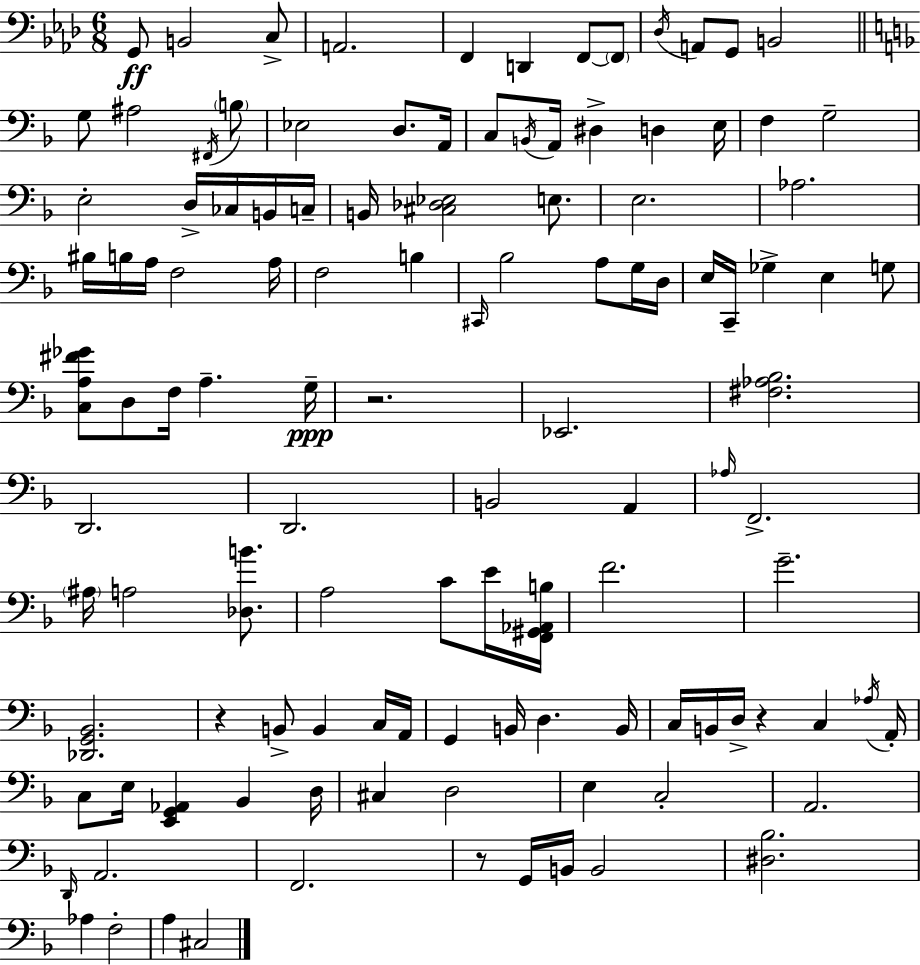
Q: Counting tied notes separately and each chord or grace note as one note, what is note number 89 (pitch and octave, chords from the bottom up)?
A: C3